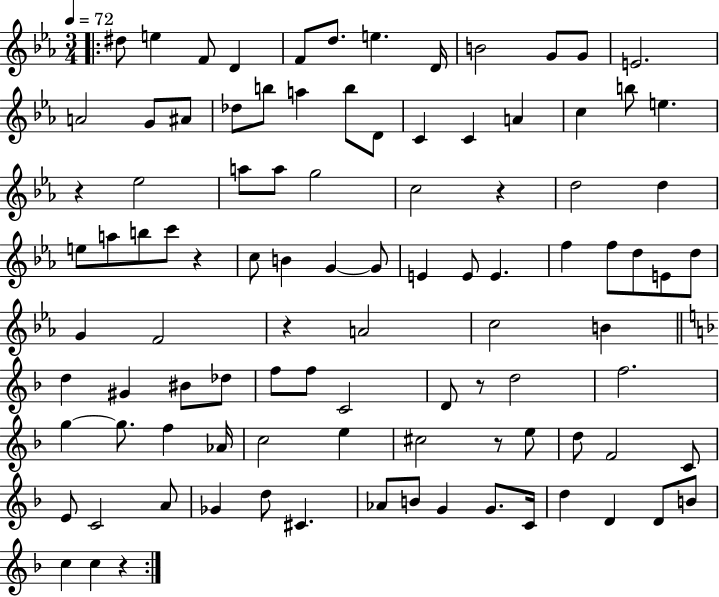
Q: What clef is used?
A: treble